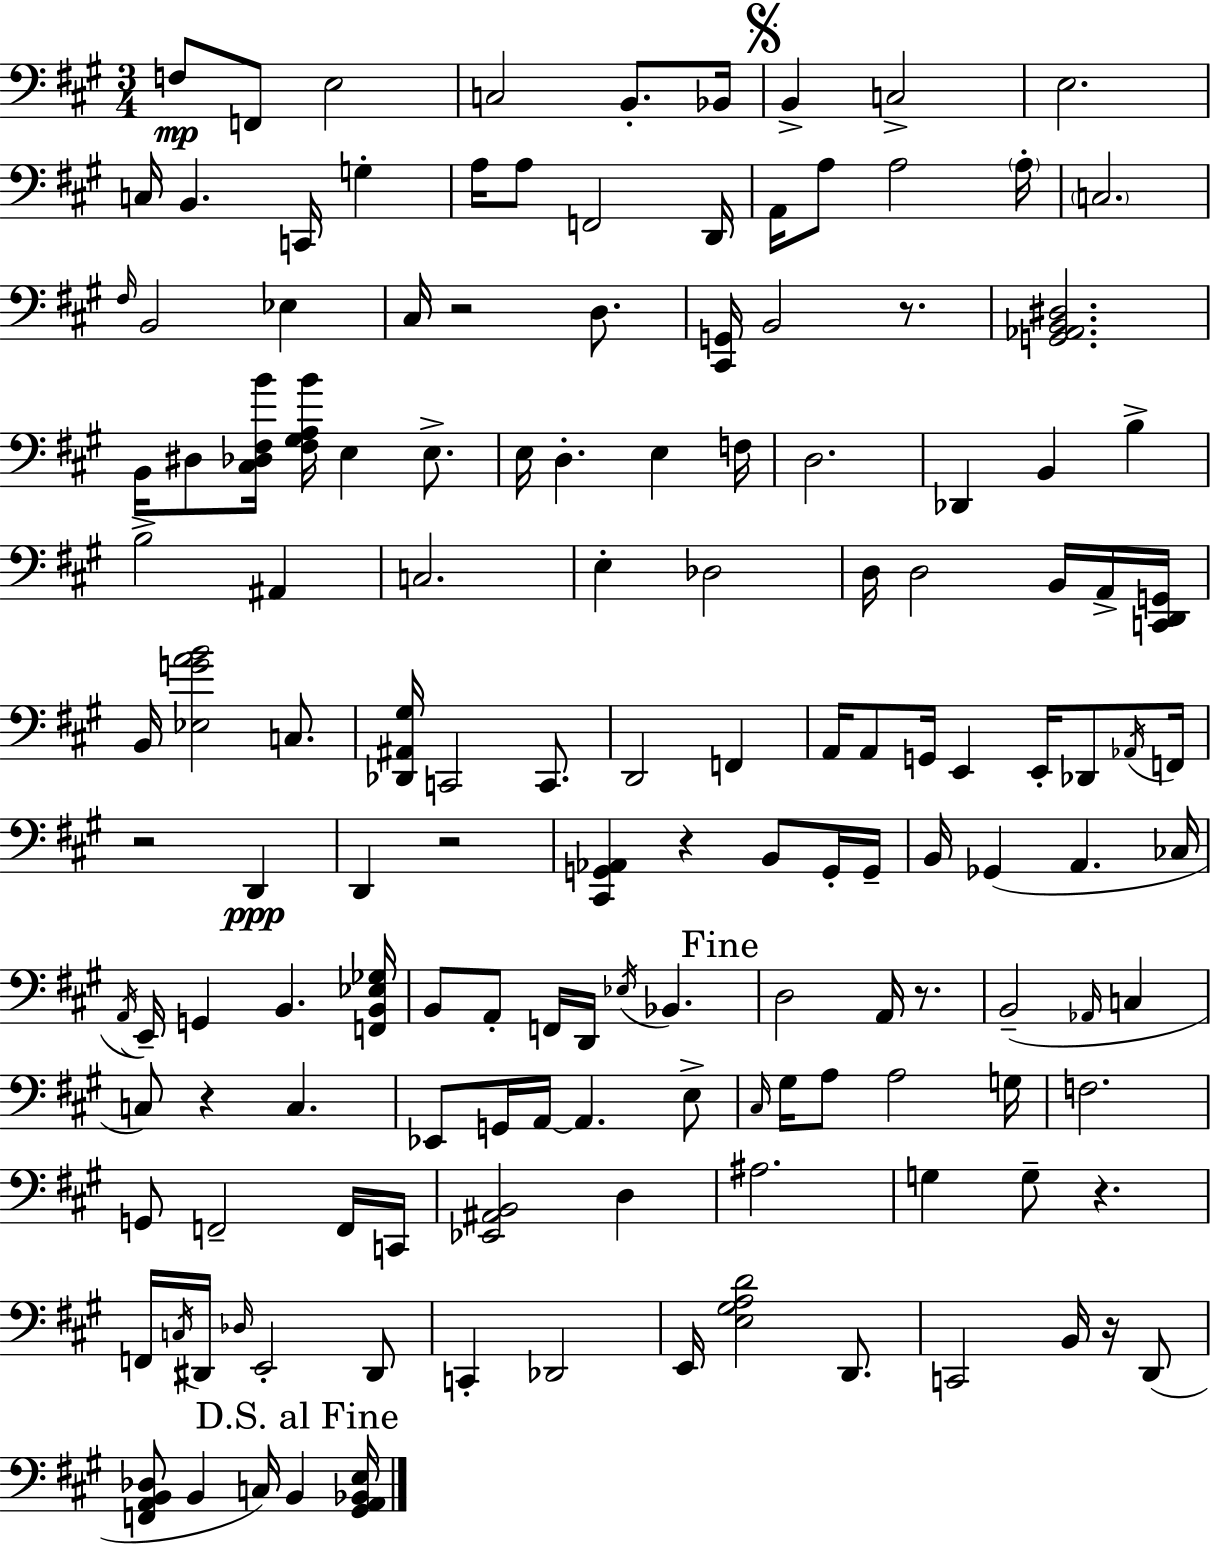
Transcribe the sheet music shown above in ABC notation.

X:1
T:
M:3/4
L:1/8
K:A clef=bass
!mp!=F, =F,, E,4 | =C,4 .B,,3/2 _B,,/2 !segno!| !accent!B,,2 !accent!=C,4 | E,6 |
=C,/2 B,,3 =C,,/2 .=G,2 | A,/2 A, =F,,4 D,,/2 | A,,/2 A, A,4 .A,/2 | =C,6 |
{F,/2} B,,4 _E,2 | C,/2 z4 D,3/2 | [C,,=G,,]/2 B,,4 z3/2 | [=G,,_A,,B,,^D,]6 |
B,,/2 ^D, [C,_D,F,B]/2 [F,G,A,B]/2 E,2 !accent!E,3/2 | E,/2 .D,3 E,2 =F,/2 | D,6 | _D,,2 B,,2 !accent!B,2 |
!accent!B,4 ^A,,2 | =C,6 | .E,2 _D,4 | D,/2 D,4 B,,/2 !accent!A,,/2 [=C,,D,,=G,,]/2 |
B,,/2 [_E,=GAB]4 =C,3/2 | [_D,,^A,,G,]/2 =C,,4 =C,,3/2 | D,,4 =F,,2 | A,,/2 A,, =G,,/2 E,,2 .E,,/2 _D,, {/_A,,/2} =F,,/2 |
z4 !ppp!D,,2 | D,,2 z4 | [C,,=G,,_A,,]2 z2 B,, .=G,,/2 !tenuto!=G,,/2 | B,,/2 (_G,,2 A,,3 _C,/2 |
{/A,,/2} !tenuto!E,,/2) =G,,2 B,,3 [=F,,B,,_E,_G,]/2 | B,, .A,, =F,,/2 D,,/2 {/_E,/2} _B,,3 "^Fine"| D,4 A,,/2 z3/2 | (!tenuto!B,,4 {_A,,/2} =C,2 |
=C,) z2 =C,3 | _E,, =G,,/2 A,,/2- A,,3 !accent!=E, | {C,/2} G,/2 A, A,4 =G,/2 | =F,6 |
=G,, !tenuto!=F,,4 =F,,/2 =C,,/2 | [_E,,^A,,B,,]4 D,2 | ^A,6 | =G,2 !tenuto!=G, z3 |
=F,,/2 {/=C,/2} ^D,,/2 {_D,/2} .E,,4 ^D,, | .=C,,2 _D,,4 | E,,/2 [E,G,A,D]4 D,,3/2 | =C,,4 B,,/2 z/2 (D,, |
[=F,,A,,B,,_D,] B,,2 =C,/2) B,,2 [G,,A,,_B,,E,]/2 "^D.S. al Fine"|]